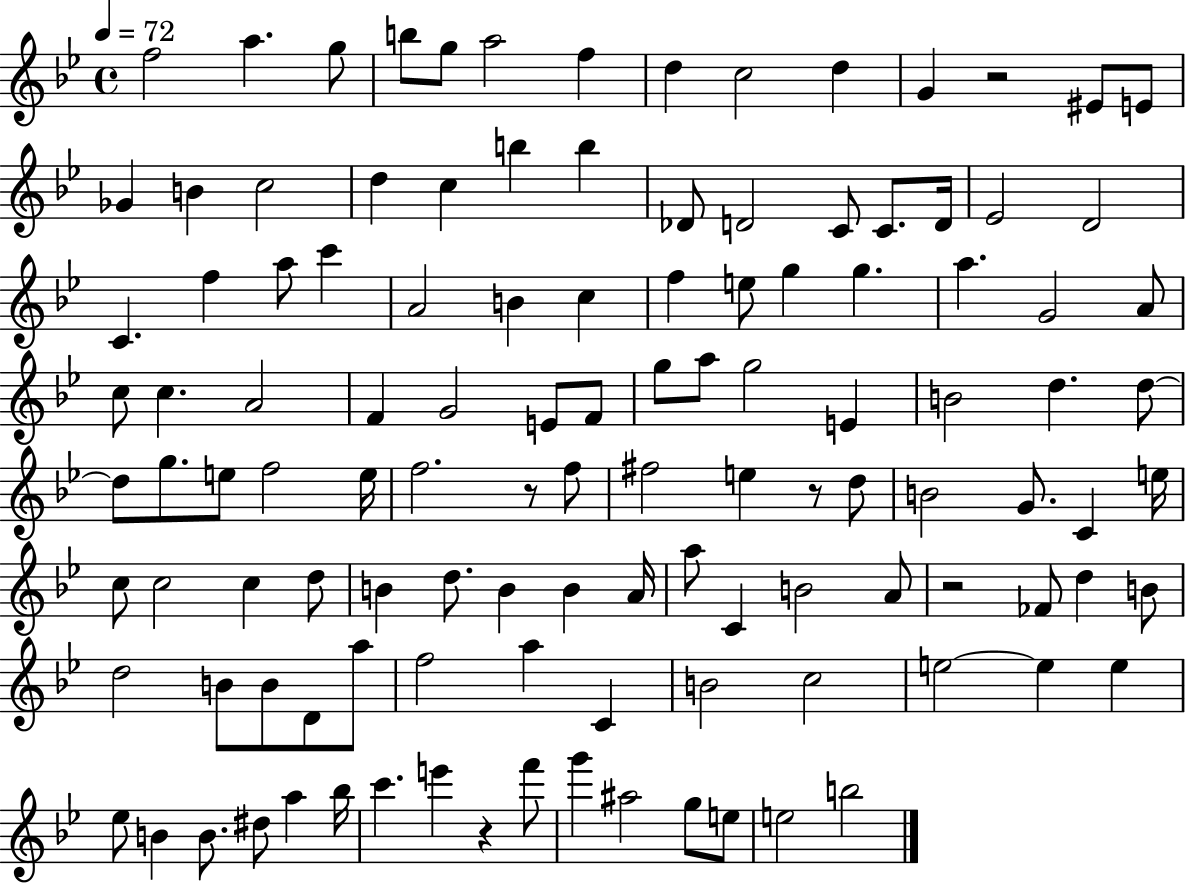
F5/h A5/q. G5/e B5/e G5/e A5/h F5/q D5/q C5/h D5/q G4/q R/h E#4/e E4/e Gb4/q B4/q C5/h D5/q C5/q B5/q B5/q Db4/e D4/h C4/e C4/e. D4/s Eb4/h D4/h C4/q. F5/q A5/e C6/q A4/h B4/q C5/q F5/q E5/e G5/q G5/q. A5/q. G4/h A4/e C5/e C5/q. A4/h F4/q G4/h E4/e F4/e G5/e A5/e G5/h E4/q B4/h D5/q. D5/e D5/e G5/e. E5/e F5/h E5/s F5/h. R/e F5/e F#5/h E5/q R/e D5/e B4/h G4/e. C4/q E5/s C5/e C5/h C5/q D5/e B4/q D5/e. B4/q B4/q A4/s A5/e C4/q B4/h A4/e R/h Fb4/e D5/q B4/e D5/h B4/e B4/e D4/e A5/e F5/h A5/q C4/q B4/h C5/h E5/h E5/q E5/q Eb5/e B4/q B4/e. D#5/e A5/q Bb5/s C6/q. E6/q R/q F6/e G6/q A#5/h G5/e E5/e E5/h B5/h